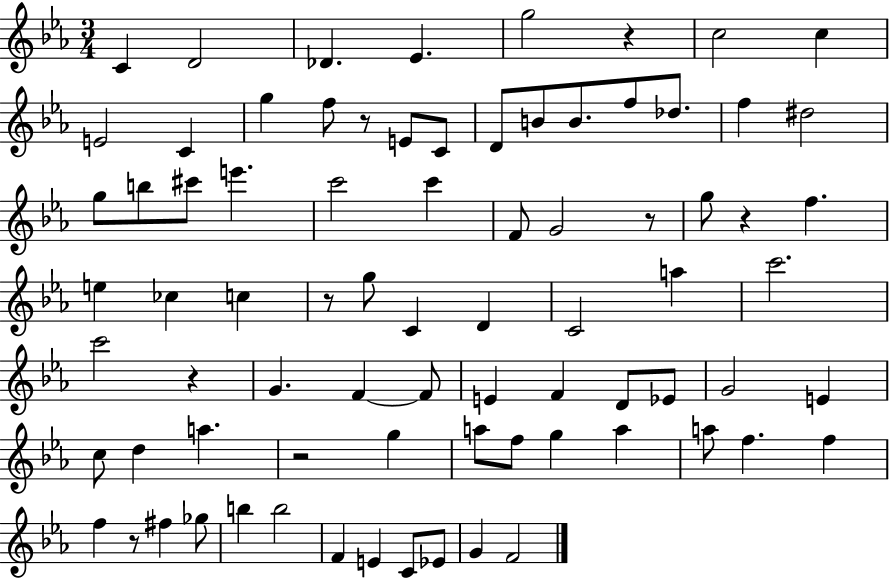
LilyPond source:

{
  \clef treble
  \numericTimeSignature
  \time 3/4
  \key ees \major
  c'4 d'2 | des'4. ees'4. | g''2 r4 | c''2 c''4 | \break e'2 c'4 | g''4 f''8 r8 e'8 c'8 | d'8 b'8 b'8. f''8 des''8. | f''4 dis''2 | \break g''8 b''8 cis'''8 e'''4. | c'''2 c'''4 | f'8 g'2 r8 | g''8 r4 f''4. | \break e''4 ces''4 c''4 | r8 g''8 c'4 d'4 | c'2 a''4 | c'''2. | \break c'''2 r4 | g'4. f'4~ f'8 | e'4 f'4 d'8 ees'8 | g'2 e'4 | \break c''8 d''4 a''4. | r2 g''4 | a''8 f''8 g''4 a''4 | a''8 f''4. f''4 | \break f''4 r8 fis''4 ges''8 | b''4 b''2 | f'4 e'4 c'8 ees'8 | g'4 f'2 | \break \bar "|."
}